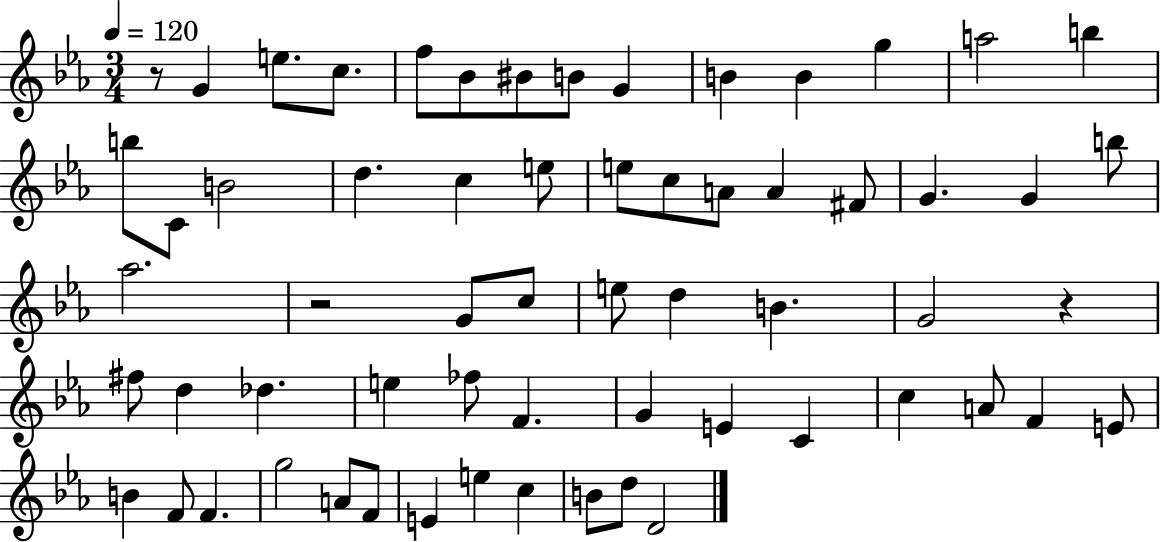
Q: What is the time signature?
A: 3/4